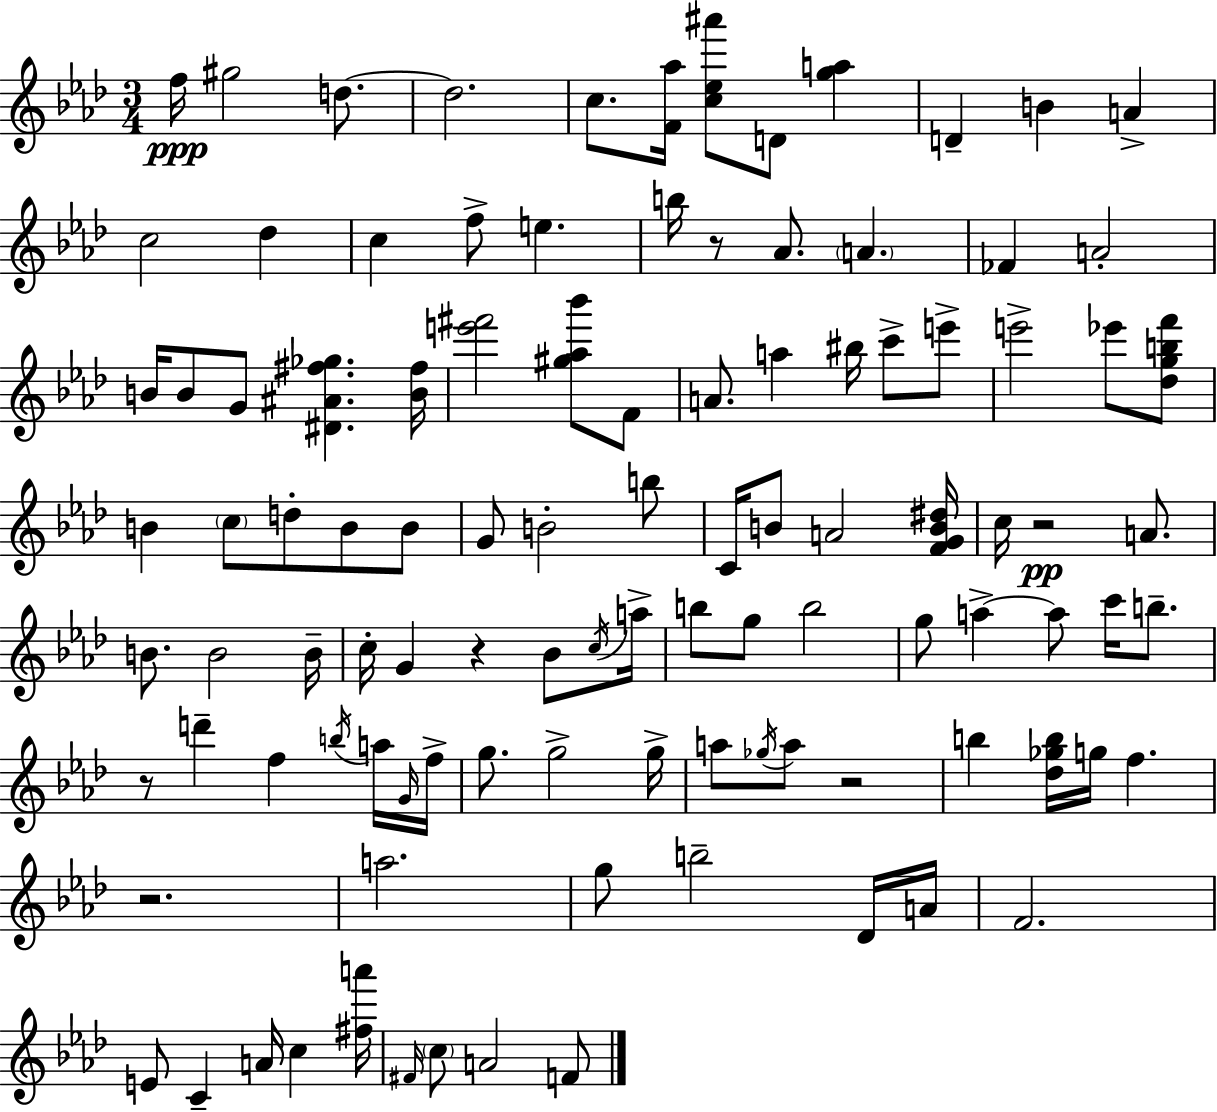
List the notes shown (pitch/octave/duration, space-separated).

F5/s G#5/h D5/e. D5/h. C5/e. [F4,Ab5]/s [C5,Eb5,A#6]/e D4/e [G5,A5]/q D4/q B4/q A4/q C5/h Db5/q C5/q F5/e E5/q. B5/s R/e Ab4/e. A4/q. Fb4/q A4/h B4/s B4/e G4/e [D#4,A#4,F#5,Gb5]/q. [B4,F#5]/s [E6,F#6]/h [G#5,Ab5,Bb6]/e F4/e A4/e. A5/q B#5/s C6/e E6/e E6/h Eb6/e [Db5,G5,B5,F6]/e B4/q C5/e D5/e B4/e B4/e G4/e B4/h B5/e C4/s B4/e A4/h [F4,G4,B4,D#5]/s C5/s R/h A4/e. B4/e. B4/h B4/s C5/s G4/q R/q Bb4/e {C5/s} A5/s B5/e G5/e B5/h G5/e A5/q A5/e C6/s B5/e. R/e D6/q F5/q {B5/s} A5/s {G4/s} F5/s G5/e. G5/h G5/s A5/e {Gb5/s} A5/e R/h B5/q [Db5,Gb5,B5]/s G5/s F5/q. R/h. A5/h. G5/e B5/h Db4/s A4/s F4/h. E4/e C4/q A4/s C5/q [F#5,A6]/s {F#4/s} C5/e A4/h F4/e